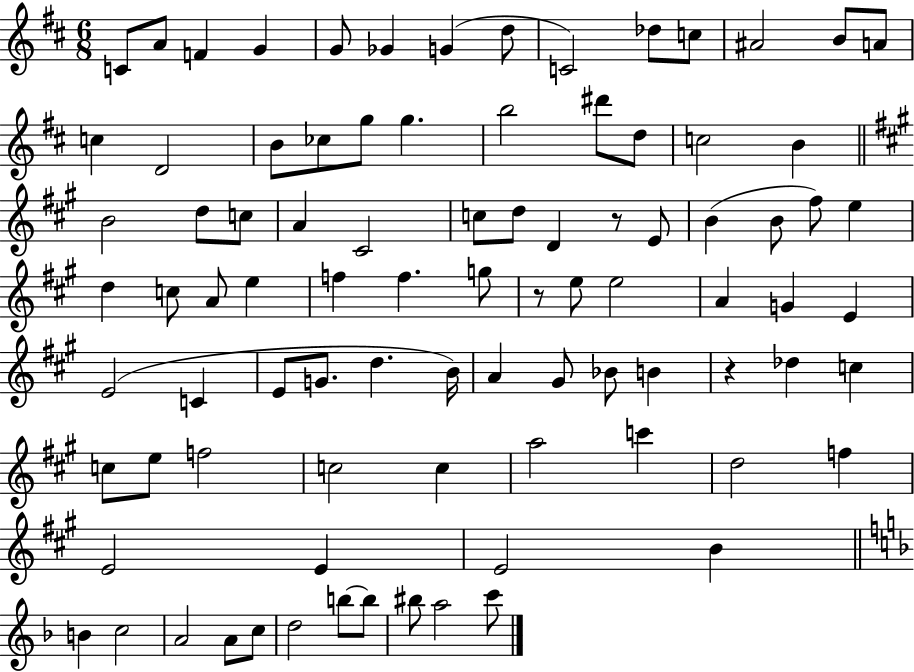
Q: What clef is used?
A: treble